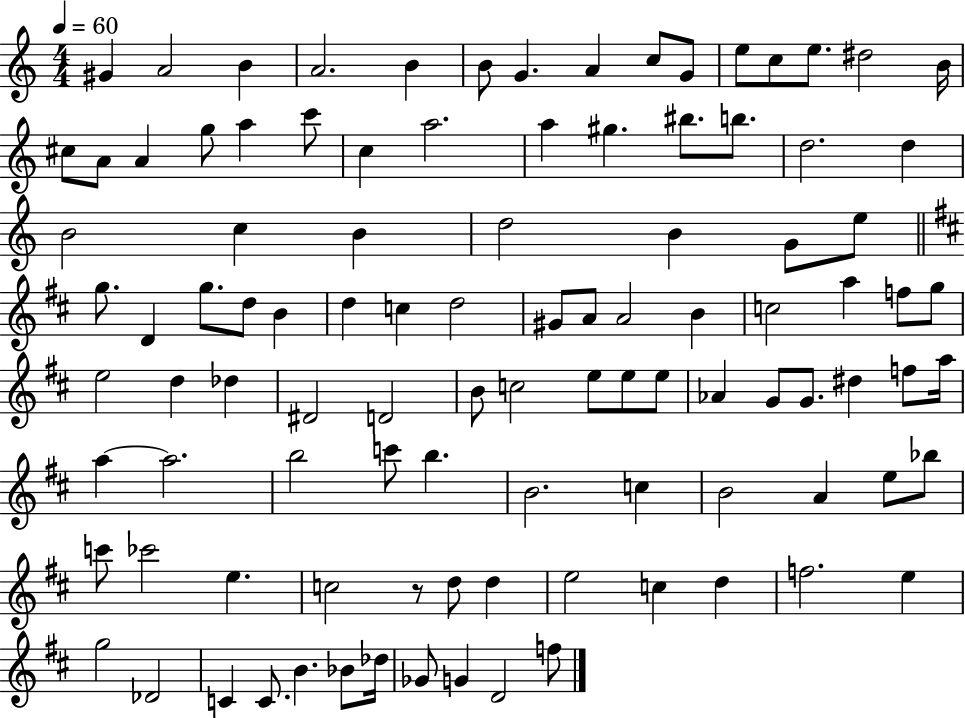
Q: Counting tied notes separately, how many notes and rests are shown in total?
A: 102